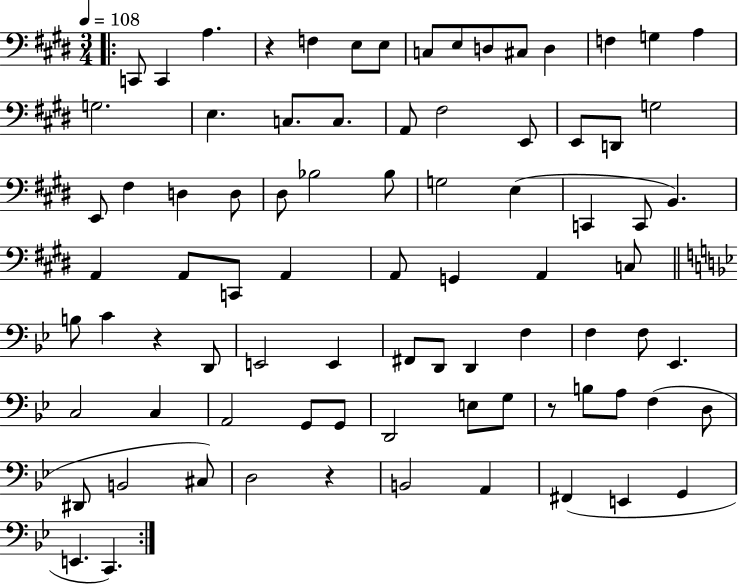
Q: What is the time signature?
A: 3/4